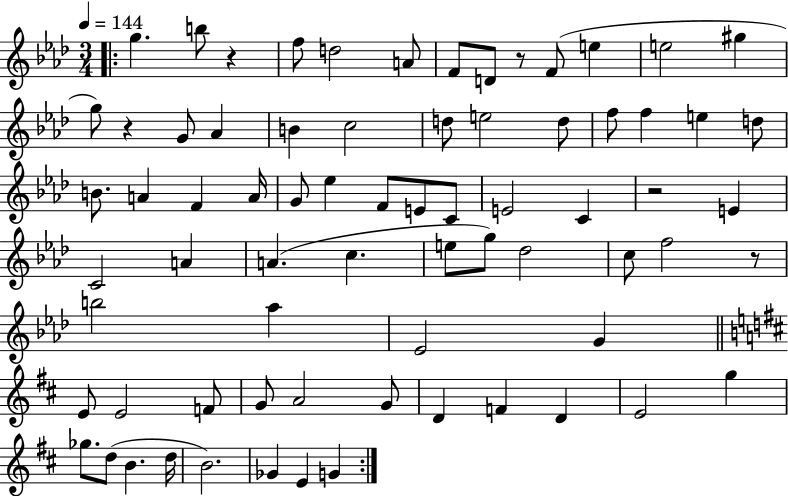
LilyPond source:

{
  \clef treble
  \numericTimeSignature
  \time 3/4
  \key aes \major
  \tempo 4 = 144
  \repeat volta 2 { \bar ".|:" g''4. b''8 r4 | f''8 d''2 a'8 | f'8 d'8 r8 f'8( e''4 | e''2 gis''4 | \break g''8) r4 g'8 aes'4 | b'4 c''2 | d''8 e''2 d''8 | f''8 f''4 e''4 d''8 | \break b'8. a'4 f'4 a'16 | g'8 ees''4 f'8 e'8 c'8 | e'2 c'4 | r2 e'4 | \break c'2 a'4 | a'4.( c''4. | e''8 g''8) des''2 | c''8 f''2 r8 | \break b''2 aes''4 | ees'2 g'4 | \bar "||" \break \key d \major e'8 e'2 f'8 | g'8 a'2 g'8 | d'4 f'4 d'4 | e'2 g''4 | \break ges''8. d''8( b'4. d''16 | b'2.) | ges'4 e'4 g'4 | }
}